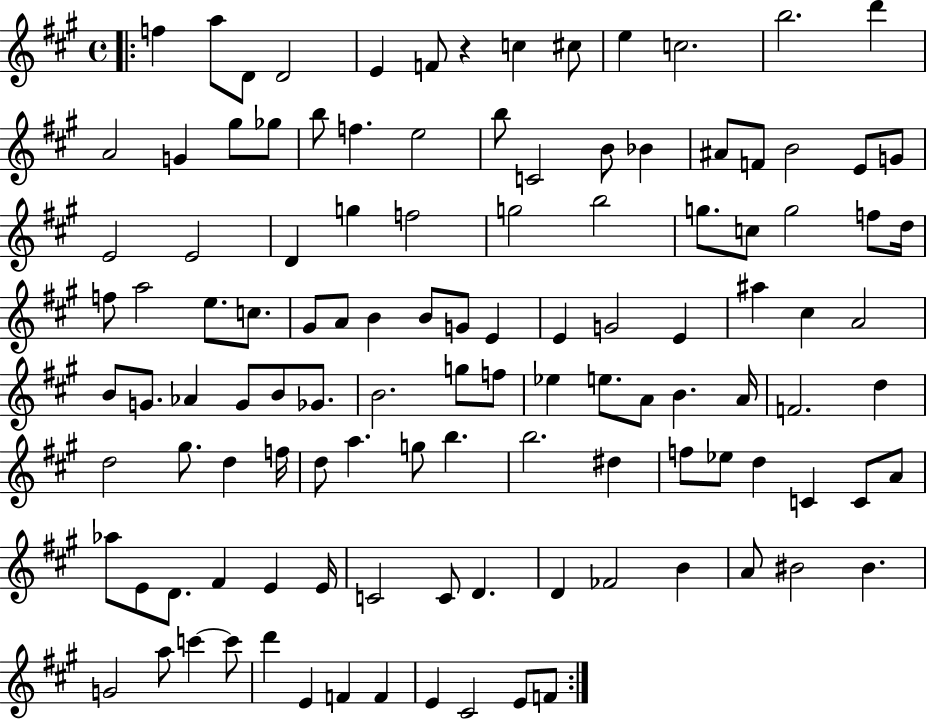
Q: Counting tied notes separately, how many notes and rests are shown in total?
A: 116